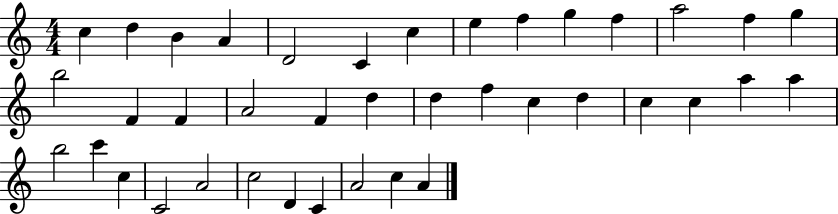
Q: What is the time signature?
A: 4/4